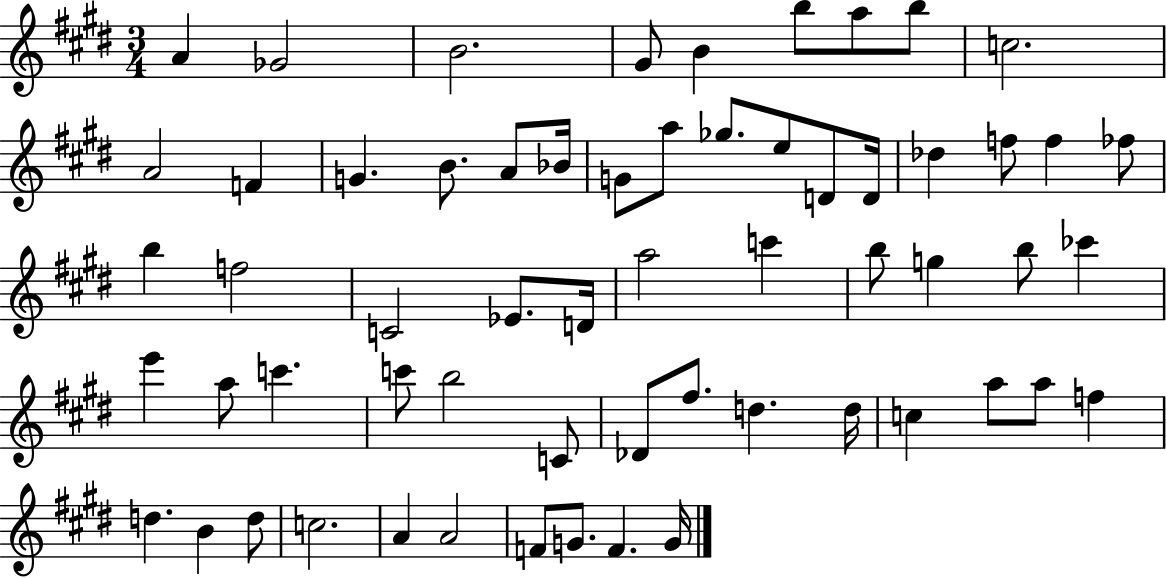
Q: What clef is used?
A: treble